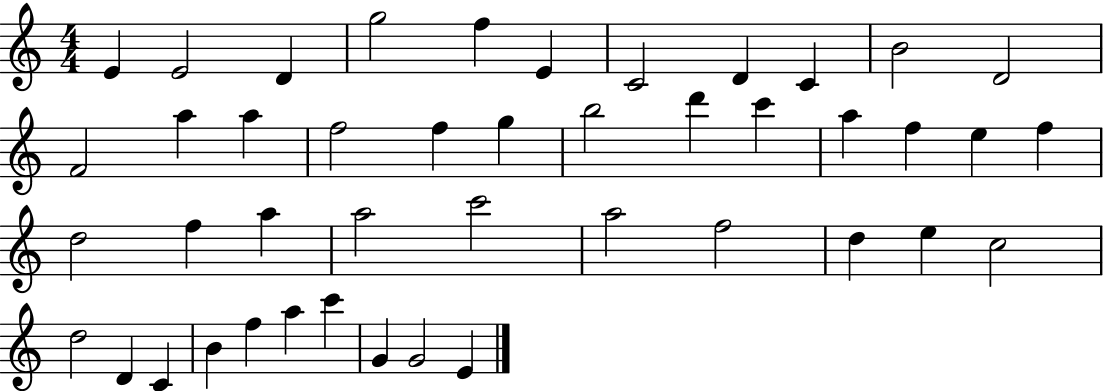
E4/q E4/h D4/q G5/h F5/q E4/q C4/h D4/q C4/q B4/h D4/h F4/h A5/q A5/q F5/h F5/q G5/q B5/h D6/q C6/q A5/q F5/q E5/q F5/q D5/h F5/q A5/q A5/h C6/h A5/h F5/h D5/q E5/q C5/h D5/h D4/q C4/q B4/q F5/q A5/q C6/q G4/q G4/h E4/q